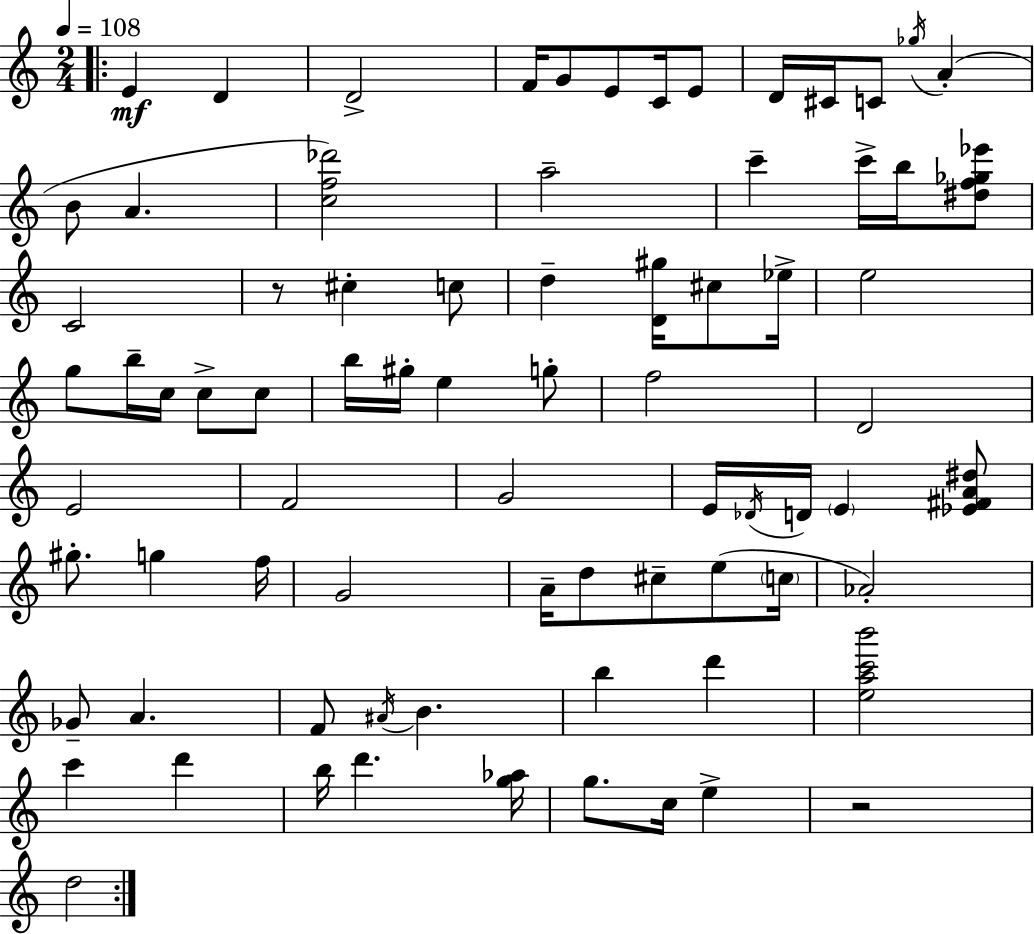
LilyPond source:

{
  \clef treble
  \numericTimeSignature
  \time 2/4
  \key c \major
  \tempo 4 = 108
  \repeat volta 2 { \bar ".|:" e'4\mf d'4 | d'2-> | f'16 g'8 e'8 c'16 e'8 | d'16 cis'16 c'8 \acciaccatura { ges''16 } a'4-.( | \break b'8 a'4. | <c'' f'' des'''>2) | a''2-- | c'''4-- c'''16-> b''16 <dis'' f'' ges'' ees'''>8 | \break c'2 | r8 cis''4-. c''8 | d''4-- <d' gis''>16 cis''8 ees''16-> | e''2 | \break g''8 b''16-- c''16 c''8-> c''8 | b''16 gis''16-. e''4 g''8-. | f''2 | d'2 | \break e'2 | f'2 | g'2 | e'16 \acciaccatura { des'16 } d'16 \parenthesize e'4 <ees' fis' a' dis''>8 | \break gis''8.-. g''4 f''16 | g'2 | a'16-- d''8 cis''8-- e''8( \parenthesize c''16 | aes'2-.) | \break ges'8-- a'4. | f'8 \acciaccatura { ais'16 } b'4. | b''4 d'''4 | <e'' a'' c''' b'''>2 | \break c'''4 d'''4 | b''16 d'''4. <g'' aes''>16 | g''8. c''16 e''4-> | r2 | \break d''2 | }
}